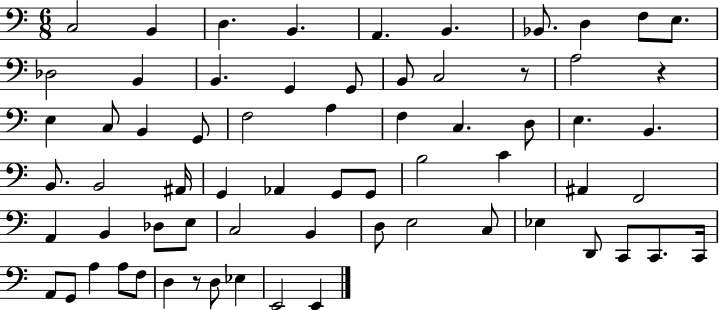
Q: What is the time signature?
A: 6/8